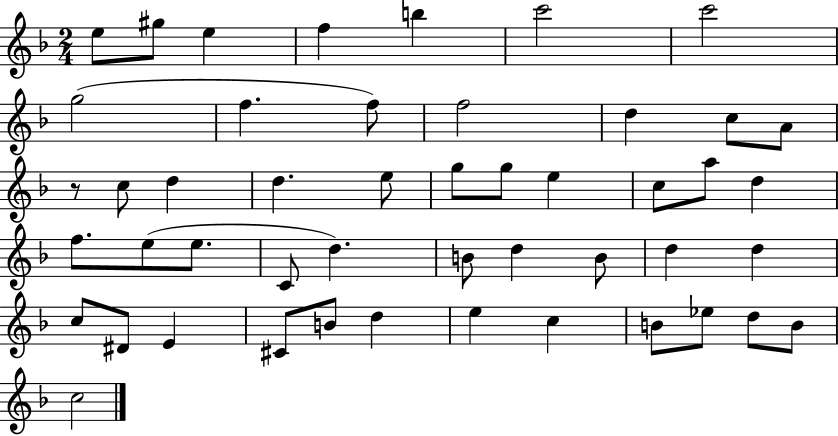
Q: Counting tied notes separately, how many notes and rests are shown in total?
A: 48